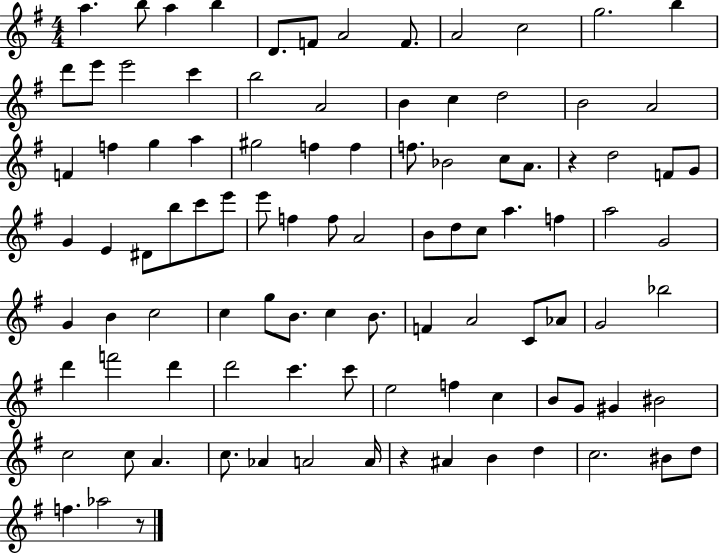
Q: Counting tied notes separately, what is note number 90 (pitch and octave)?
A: B4